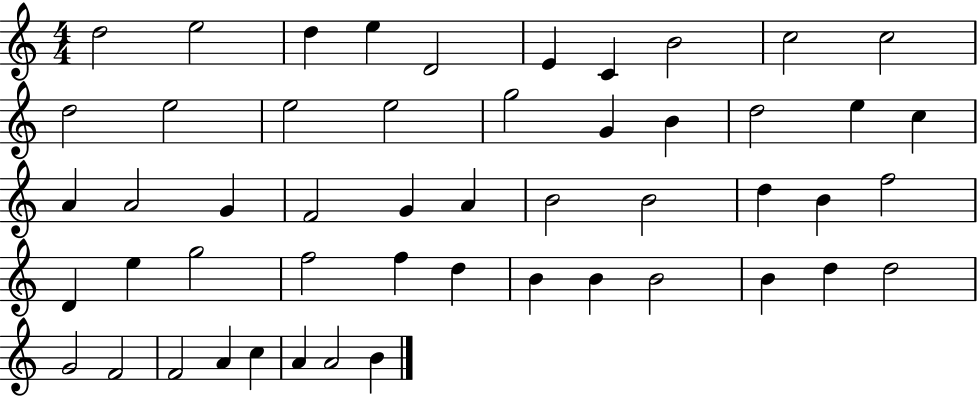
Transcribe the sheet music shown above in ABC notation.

X:1
T:
M:4/4
L:1/8
K:C
d4 e4 | d2 e2 D4 | E2 C2 B4 | c4 c4 |
d4 e4 | e4 e4 | g4 G2 B2 | d4 e2 c2 |
A2 A4 G2 | F4 G2 A2 | B4 B4 | d2 B2 f4 |
D2 e2 g4 | f4 f2 d2 | B2 B2 B4 | B2 d2 d4 |
G4 F4 | F4 A2 c2 | A2 A4 B2 |]